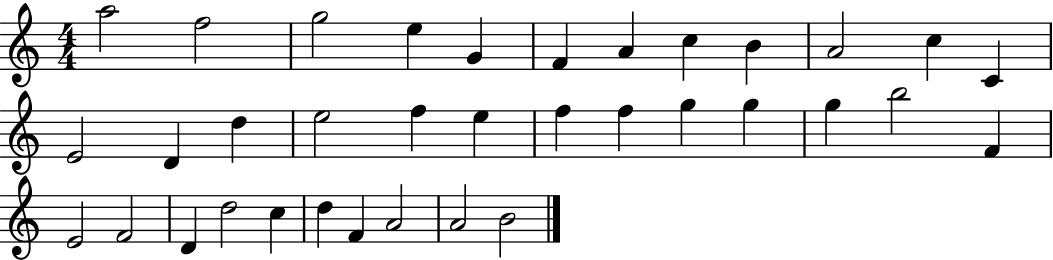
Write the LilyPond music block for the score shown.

{
  \clef treble
  \numericTimeSignature
  \time 4/4
  \key c \major
  a''2 f''2 | g''2 e''4 g'4 | f'4 a'4 c''4 b'4 | a'2 c''4 c'4 | \break e'2 d'4 d''4 | e''2 f''4 e''4 | f''4 f''4 g''4 g''4 | g''4 b''2 f'4 | \break e'2 f'2 | d'4 d''2 c''4 | d''4 f'4 a'2 | a'2 b'2 | \break \bar "|."
}